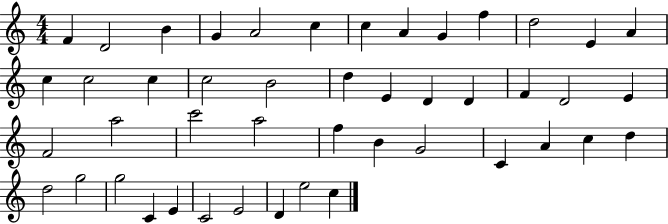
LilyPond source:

{
  \clef treble
  \numericTimeSignature
  \time 4/4
  \key c \major
  f'4 d'2 b'4 | g'4 a'2 c''4 | c''4 a'4 g'4 f''4 | d''2 e'4 a'4 | \break c''4 c''2 c''4 | c''2 b'2 | d''4 e'4 d'4 d'4 | f'4 d'2 e'4 | \break f'2 a''2 | c'''2 a''2 | f''4 b'4 g'2 | c'4 a'4 c''4 d''4 | \break d''2 g''2 | g''2 c'4 e'4 | c'2 e'2 | d'4 e''2 c''4 | \break \bar "|."
}